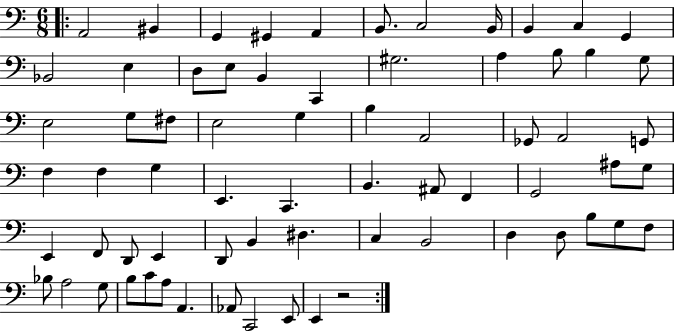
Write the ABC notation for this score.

X:1
T:
M:6/8
L:1/8
K:C clef=bass
|: A,,4 ^B,,2 | G,,2 ^G,,2 A,,2 | B,,3/2 C,4 B,,/2 | B,,2 C,2 G,,2 |
_B,,4 E,2 | D, E, B,,2 C,,2 | ^G,6 | A,2 B, B,2 G, |
E,4 G, ^F, | E,4 G,2 | B,2 A,,4 | _G,, A,,4 =G,, |
F,2 F,2 G,2 | E,,3 C,,3 | B,,3 ^A,, F,,2 | G,,4 ^A, G, |
E,,2 F,, D,, E,,2 | D,, B,,2 ^D,3 | C,2 B,,4 | D,2 D, B, G, F, |
_B, A,4 G, | B, C A, A,,3 | _A,, C,,4 E,, | E,,2 z4 :|